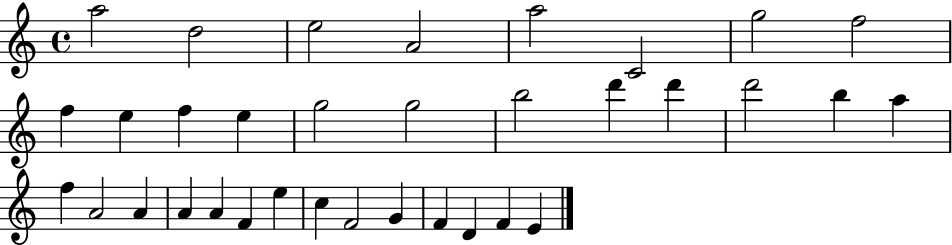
{
  \clef treble
  \time 4/4
  \defaultTimeSignature
  \key c \major
  a''2 d''2 | e''2 a'2 | a''2 c'2 | g''2 f''2 | \break f''4 e''4 f''4 e''4 | g''2 g''2 | b''2 d'''4 d'''4 | d'''2 b''4 a''4 | \break f''4 a'2 a'4 | a'4 a'4 f'4 e''4 | c''4 f'2 g'4 | f'4 d'4 f'4 e'4 | \break \bar "|."
}